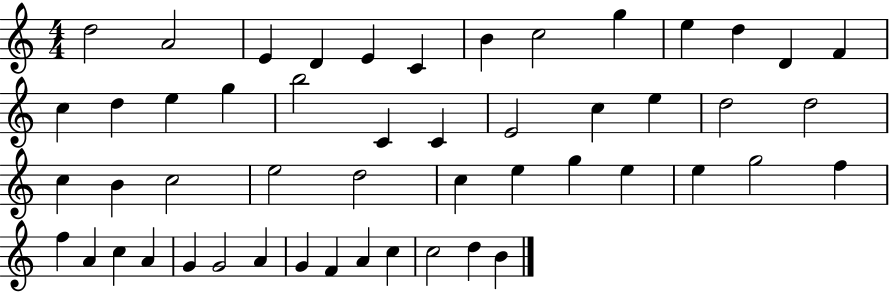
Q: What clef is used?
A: treble